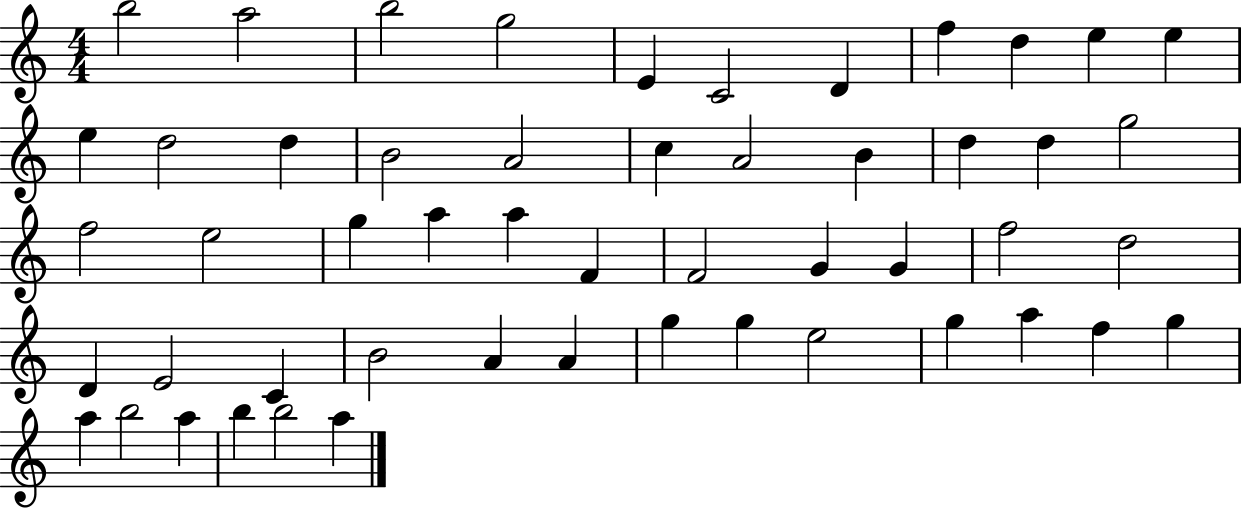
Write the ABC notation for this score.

X:1
T:
M:4/4
L:1/8
K:C
b4 a4 | b4 g4 | E2 C4 D2 | f2 d2 e2 e2 |
e2 d4 d2 | B4 A4 | c2 A4 B2 | d2 d2 g4 |
f4 e4 | g2 a2 a2 F2 | F4 G2 G2 | f4 d4 |
D2 E4 C2 | B4 A2 A2 | g2 g2 e4 | g2 a2 f2 g2 |
a2 b4 a2 | b2 b4 a2 |]